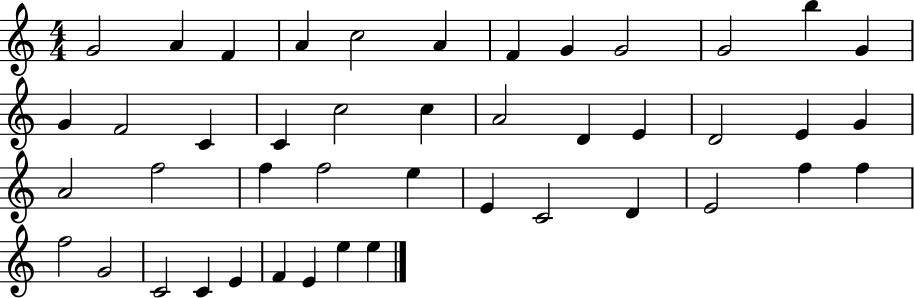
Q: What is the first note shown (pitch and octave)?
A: G4